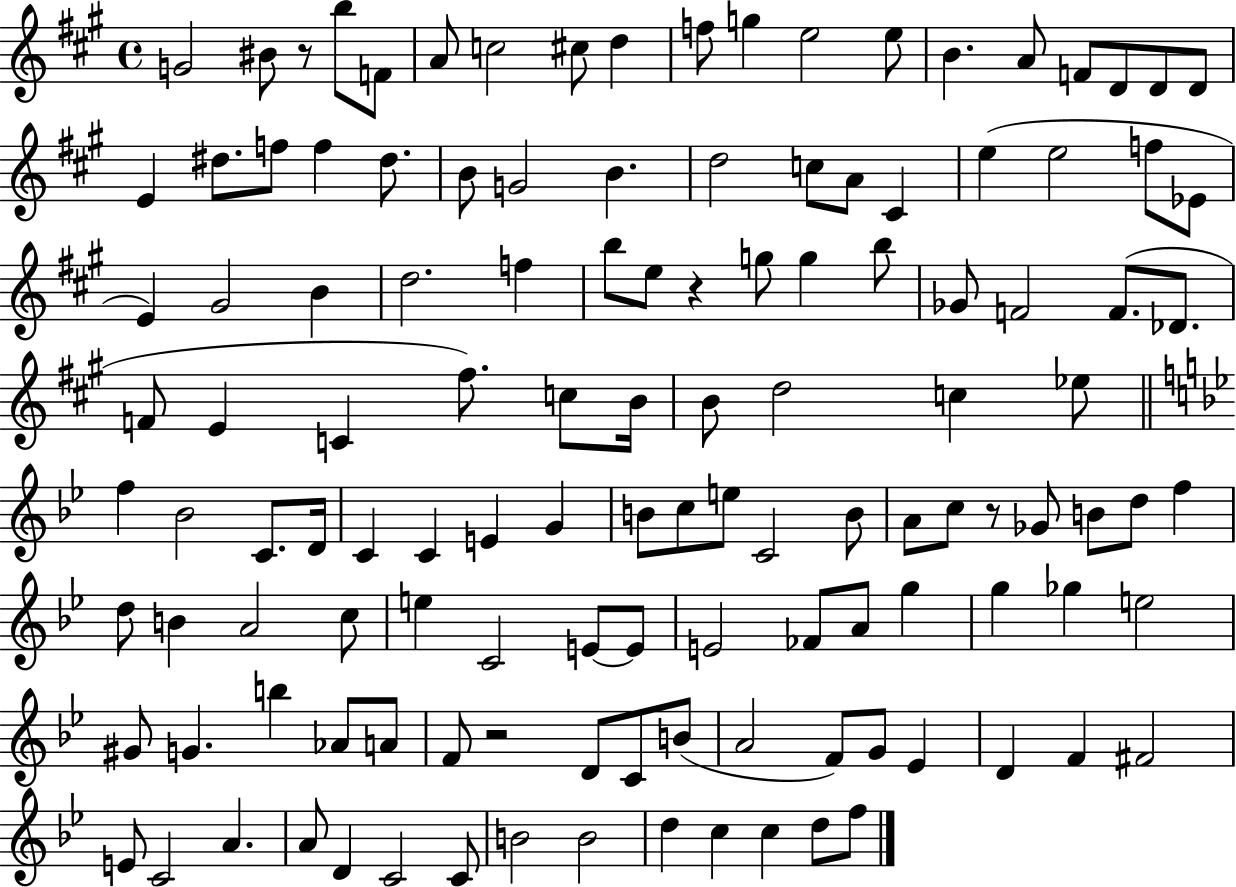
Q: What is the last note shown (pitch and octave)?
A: F5